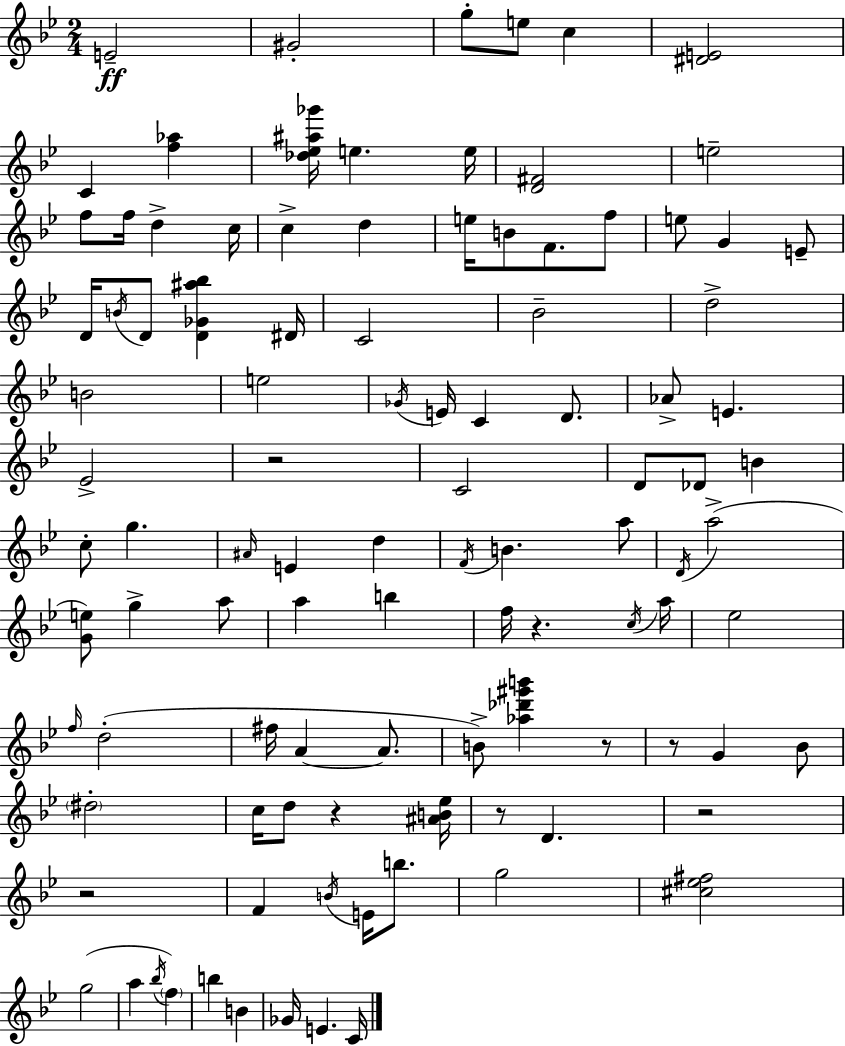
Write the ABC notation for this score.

X:1
T:
M:2/4
L:1/8
K:Bb
!ff!!tenuto!=E4 | .^G4 | .g =e c2 | [^D=E]4 |
C2 [f_a]2 | [_de^a_g']/2 =e3 =e/2 | [D^F]4 | !tenuto!=e4 |
f f/2 !accent!d2 c/2 | !accent!c2 d2 | =e/2 =B F3/2 f | =e G2 !tenuto!=E |
D/2 {/=B/2} D [D_G^a_b]2 ^D/2 | C4 | !tenuto!B4 | !accent!d4 |
=B4 | =e4 | {/_G/2} =E/2 C2 D3/2 | !accent!_A =E3 |
!accent!E4 | z4 | C4 | D _D =B2 |
.c g3 | {^A/2} =E2 d2 | {/F/2} =B3 a | {/D/2} (!accent!a4 |
[G=e]) !accent!g2 a | a2 =b2 | f/2 z3 {/c/2} a/2 | e4 |
{f/2} (.d4 | ^f/2 A2- A3/2 | !accent!=B) [_a_d'^g'=b']2 z | z G2 B |
.^d4 | c/2 d z2 [^A=Be]/2 | z D3 | z4 |
z4 | F2 {/=B/2} =E/2 =b3/2 | g4 | [^ce^f]4 |
(g4 | a2 {/b/2} f2) | =b2 =B2 | _G/2 =E3 C/2 |]